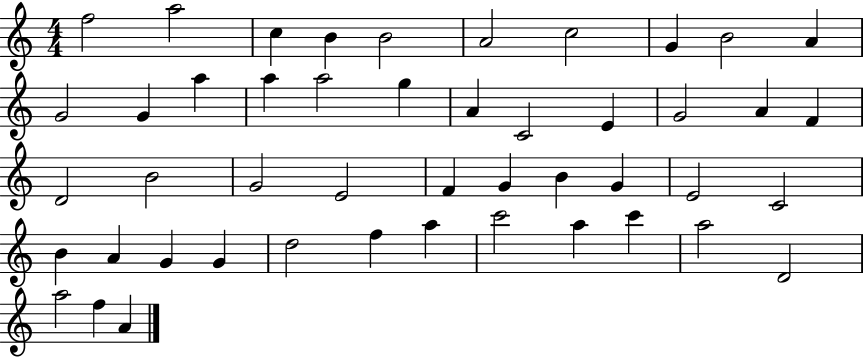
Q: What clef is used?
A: treble